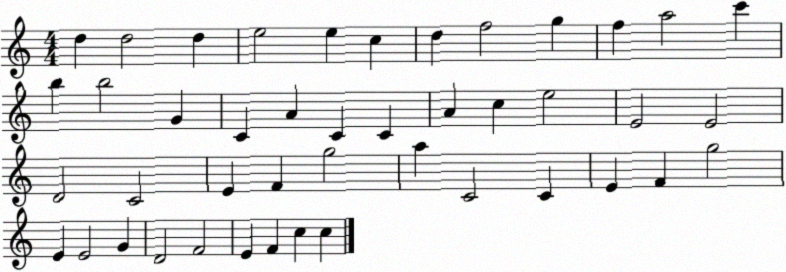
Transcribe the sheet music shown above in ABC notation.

X:1
T:
M:4/4
L:1/8
K:C
d2 d4 d2 | e4 e2 c2 | d2 f4 g2 | f2 a4 c'2 |
b2 b4 G2 | C2 A2 C2 C2 | A2 c2 e4 | E4 E4 |
D4 C4 | E2 F2 g4 | a2 C4 C2 | E2 F2 g4 |
E2 E4 G2 | D4 F4 | E2 F2 c2 c2 |]